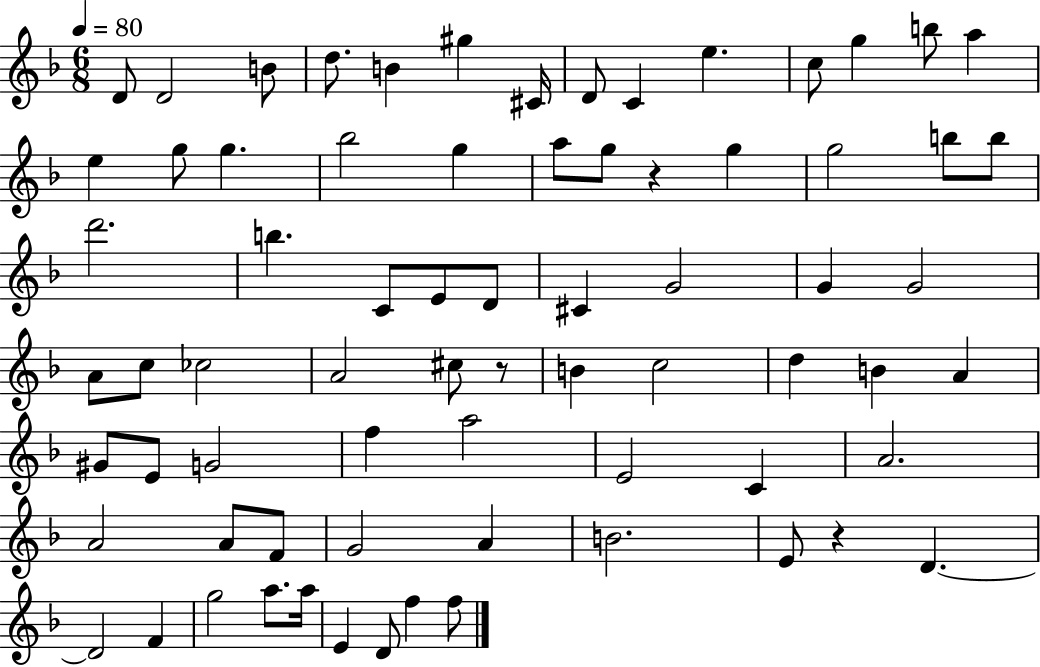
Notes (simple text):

D4/e D4/h B4/e D5/e. B4/q G#5/q C#4/s D4/e C4/q E5/q. C5/e G5/q B5/e A5/q E5/q G5/e G5/q. Bb5/h G5/q A5/e G5/e R/q G5/q G5/h B5/e B5/e D6/h. B5/q. C4/e E4/e D4/e C#4/q G4/h G4/q G4/h A4/e C5/e Cb5/h A4/h C#5/e R/e B4/q C5/h D5/q B4/q A4/q G#4/e E4/e G4/h F5/q A5/h E4/h C4/q A4/h. A4/h A4/e F4/e G4/h A4/q B4/h. E4/e R/q D4/q. D4/h F4/q G5/h A5/e. A5/s E4/q D4/e F5/q F5/e